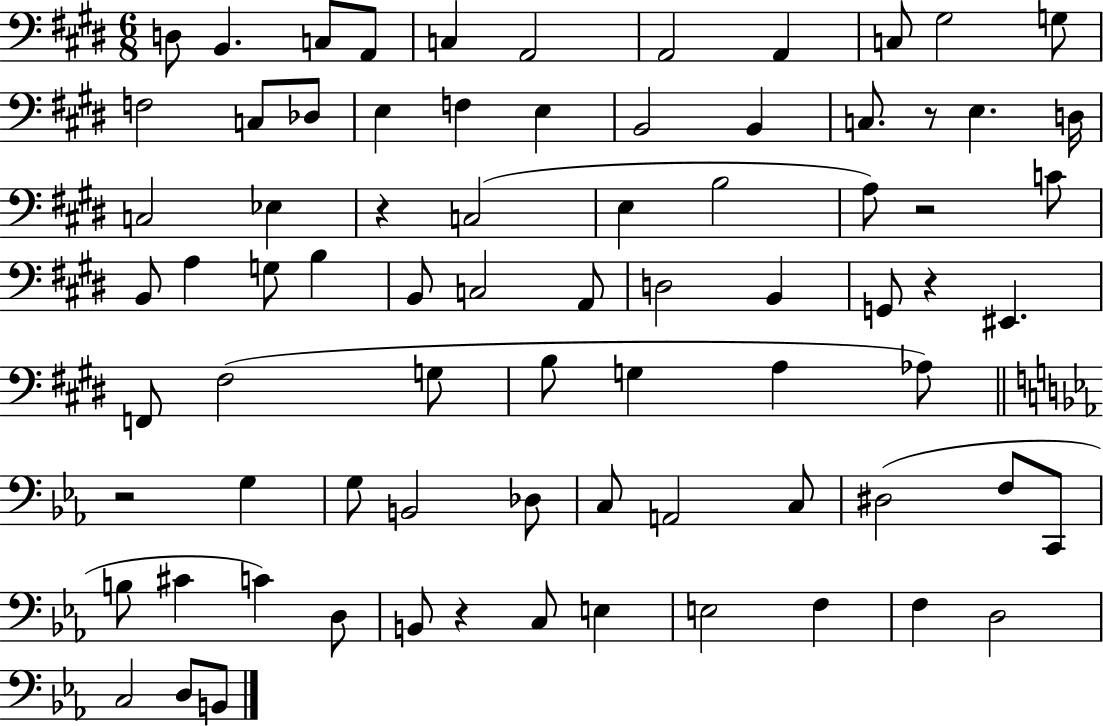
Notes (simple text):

D3/e B2/q. C3/e A2/e C3/q A2/h A2/h A2/q C3/e G#3/h G3/e F3/h C3/e Db3/e E3/q F3/q E3/q B2/h B2/q C3/e. R/e E3/q. D3/s C3/h Eb3/q R/q C3/h E3/q B3/h A3/e R/h C4/e B2/e A3/q G3/e B3/q B2/e C3/h A2/e D3/h B2/q G2/e R/q E#2/q. F2/e F#3/h G3/e B3/e G3/q A3/q Ab3/e R/h G3/q G3/e B2/h Db3/e C3/e A2/h C3/e D#3/h F3/e C2/e B3/e C#4/q C4/q D3/e B2/e R/q C3/e E3/q E3/h F3/q F3/q D3/h C3/h D3/e B2/e